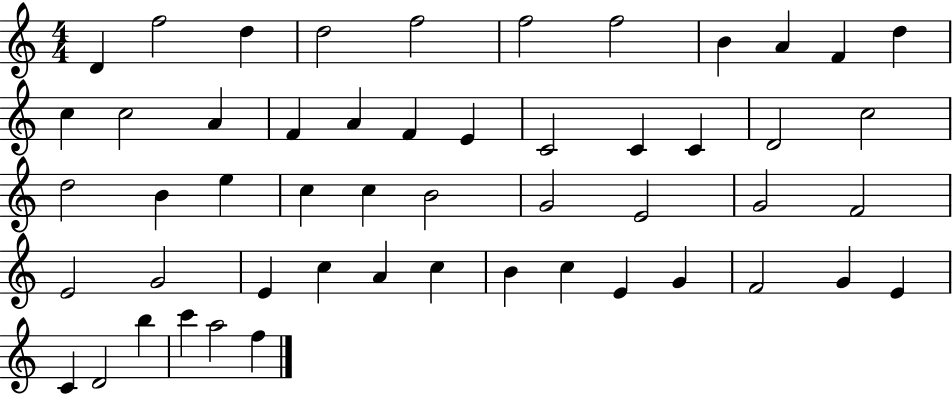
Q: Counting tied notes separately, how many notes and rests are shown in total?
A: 52